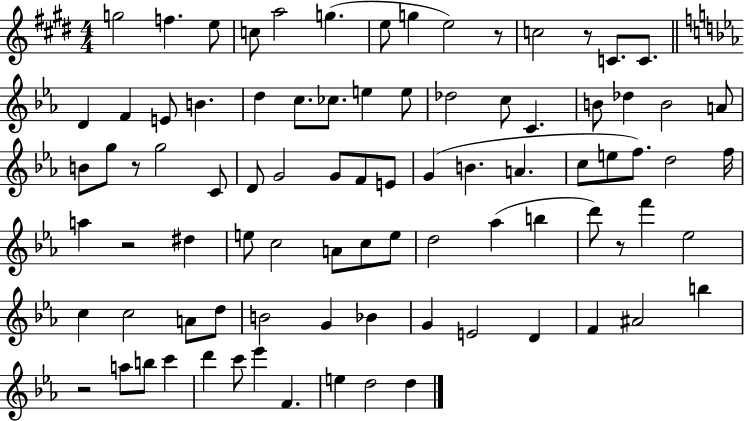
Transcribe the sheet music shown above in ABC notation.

X:1
T:
M:4/4
L:1/8
K:E
=g4 =f3 e | =c a4 (=g3 | e =g2 e4) z | =c4 z =C3/2 =C3/2 ||
K:Eb
D2 F2 =E =B3 | d2 c3/2 _c3/2 =e2 =e | _d4 c C3 | =B _d2 =B4 =A |
=B g z g4 C | D G4 G F =E | (G2 =B3 =A3 | c =e f3/2) d4 f/2 |
=a2 z4 ^d2 | =e c4 =A c =e | d4 (a2 =b2 | d') z f'2 e4 |
c2 c4 =A d | =B4 G2 _B2 | G2 =E4 D2 | F2 ^A4 =b2 |
z4 =a =b c'2 | d'2 c' e'2 F3 | =e2 d4 d2 |]